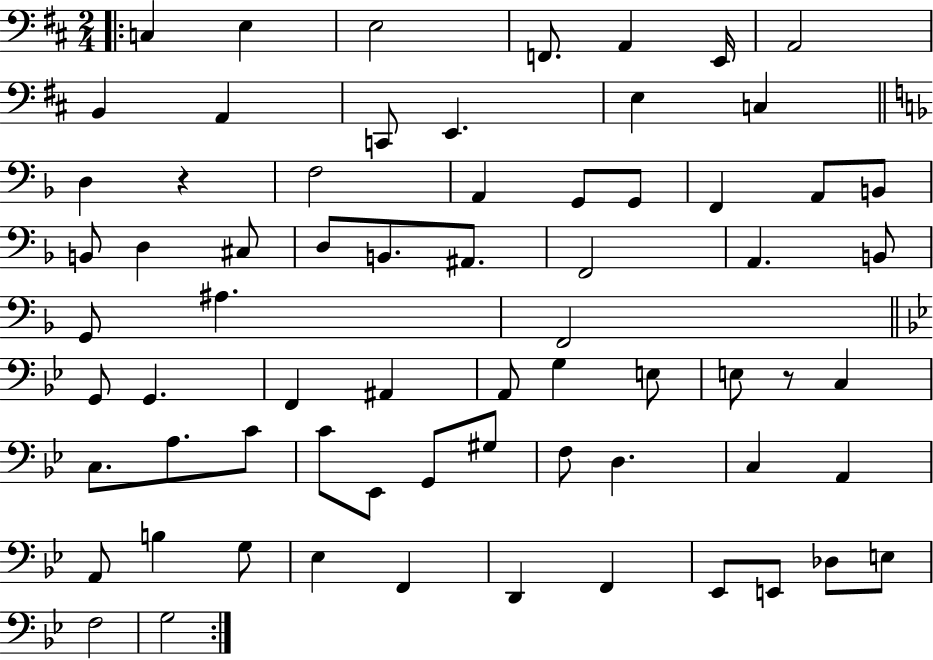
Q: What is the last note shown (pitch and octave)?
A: G3